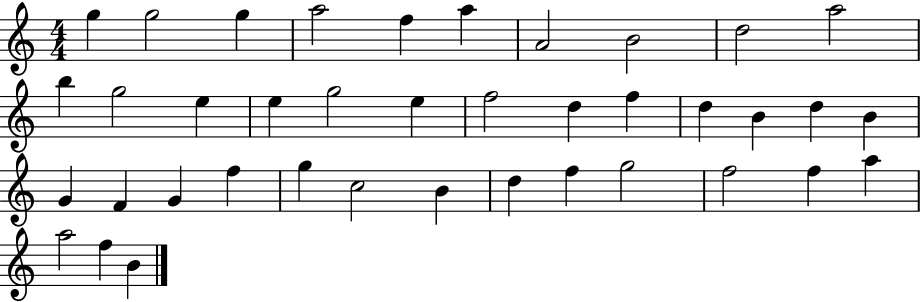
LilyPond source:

{
  \clef treble
  \numericTimeSignature
  \time 4/4
  \key c \major
  g''4 g''2 g''4 | a''2 f''4 a''4 | a'2 b'2 | d''2 a''2 | \break b''4 g''2 e''4 | e''4 g''2 e''4 | f''2 d''4 f''4 | d''4 b'4 d''4 b'4 | \break g'4 f'4 g'4 f''4 | g''4 c''2 b'4 | d''4 f''4 g''2 | f''2 f''4 a''4 | \break a''2 f''4 b'4 | \bar "|."
}